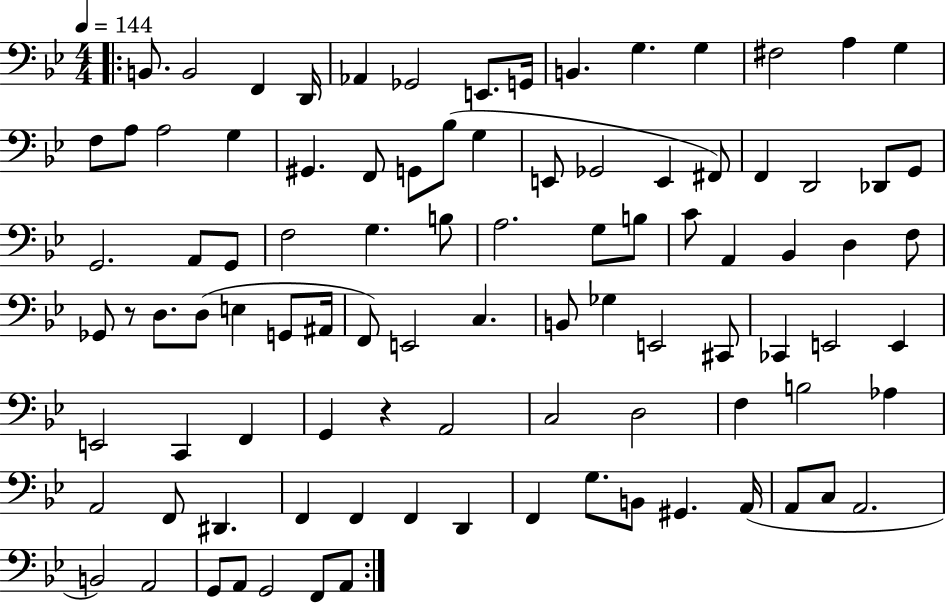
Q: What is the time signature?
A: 4/4